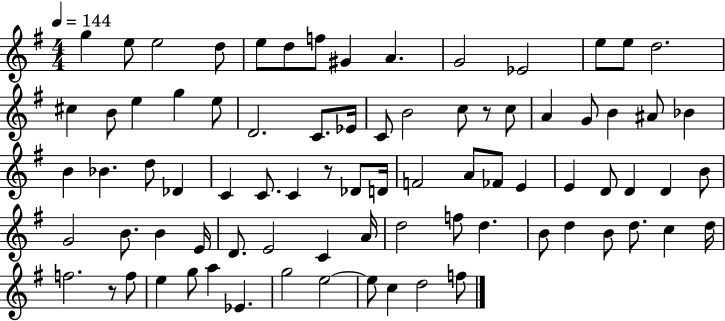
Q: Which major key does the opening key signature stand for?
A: G major